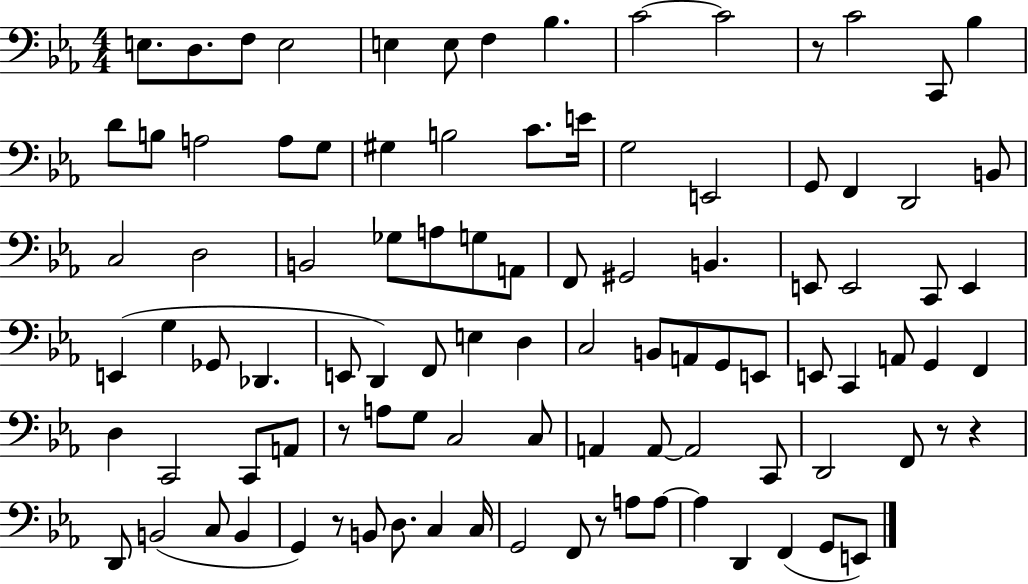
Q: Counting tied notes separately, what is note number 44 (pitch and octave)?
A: G3